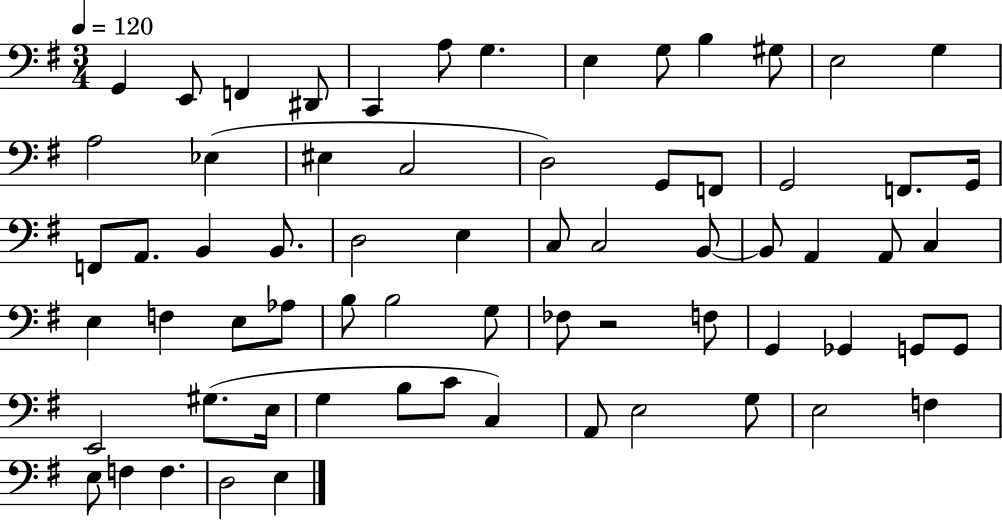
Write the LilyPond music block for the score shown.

{
  \clef bass
  \numericTimeSignature
  \time 3/4
  \key g \major
  \tempo 4 = 120
  g,4 e,8 f,4 dis,8 | c,4 a8 g4. | e4 g8 b4 gis8 | e2 g4 | \break a2 ees4( | eis4 c2 | d2) g,8 f,8 | g,2 f,8. g,16 | \break f,8 a,8. b,4 b,8. | d2 e4 | c8 c2 b,8~ | b,8 a,4 a,8 c4 | \break e4 f4 e8 aes8 | b8 b2 g8 | fes8 r2 f8 | g,4 ges,4 g,8 g,8 | \break e,2 gis8.( e16 | g4 b8 c'8 c4) | a,8 e2 g8 | e2 f4 | \break e8 f4 f4. | d2 e4 | \bar "|."
}